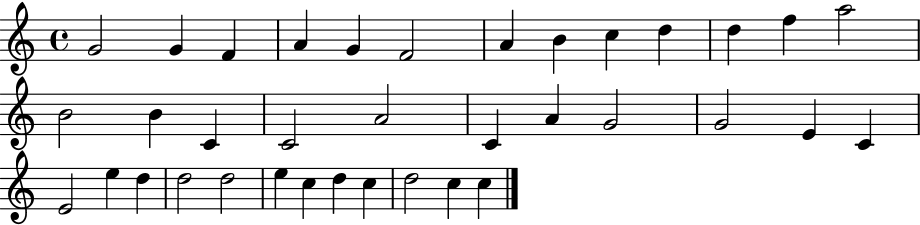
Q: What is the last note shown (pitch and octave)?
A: C5